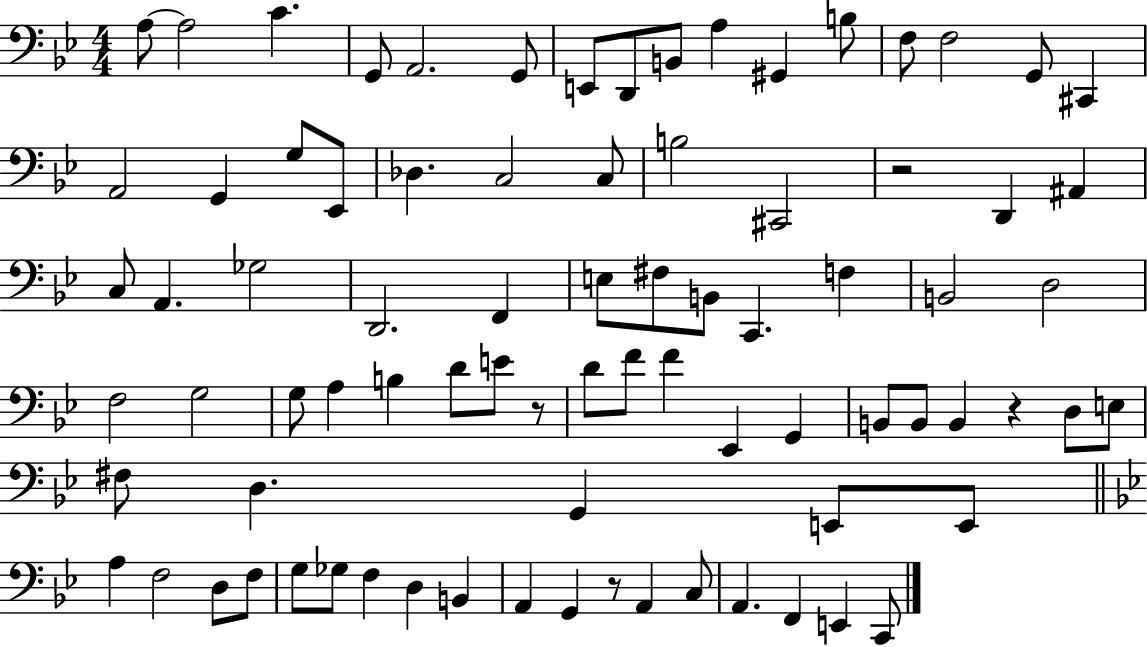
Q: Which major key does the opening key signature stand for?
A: Bb major